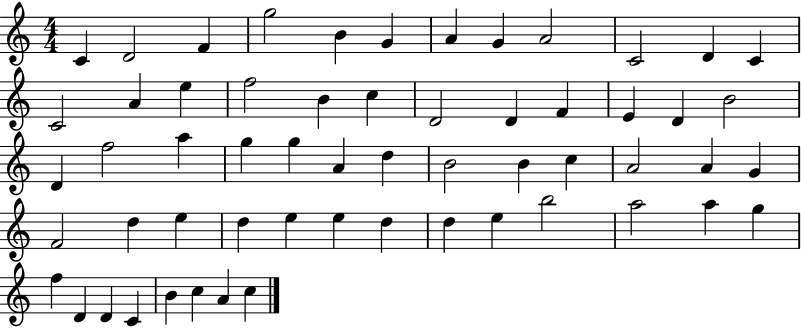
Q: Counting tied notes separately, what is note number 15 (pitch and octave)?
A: E5